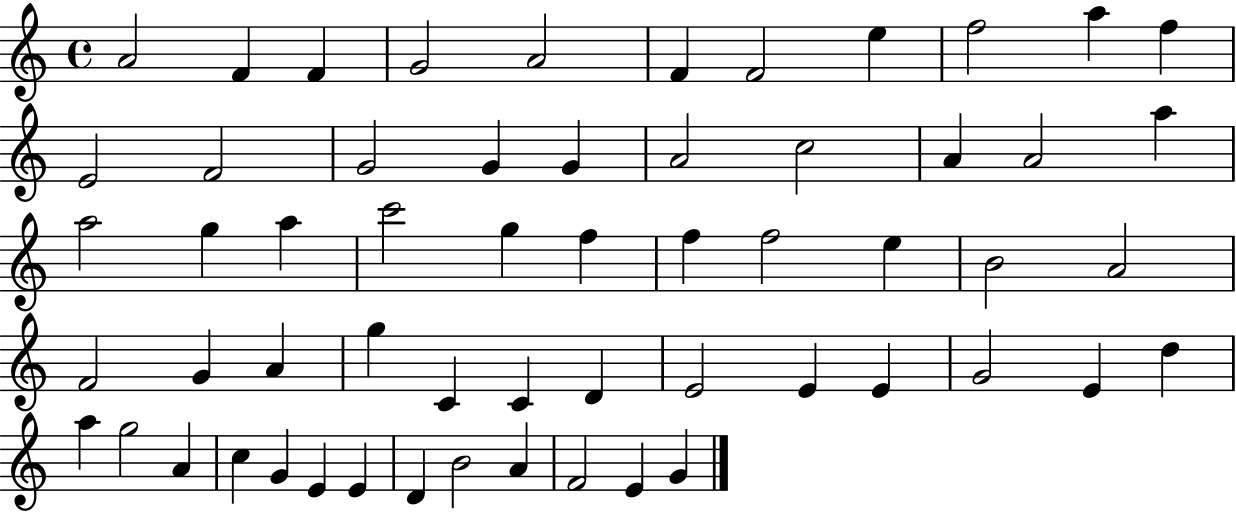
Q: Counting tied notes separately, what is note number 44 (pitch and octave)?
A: E4